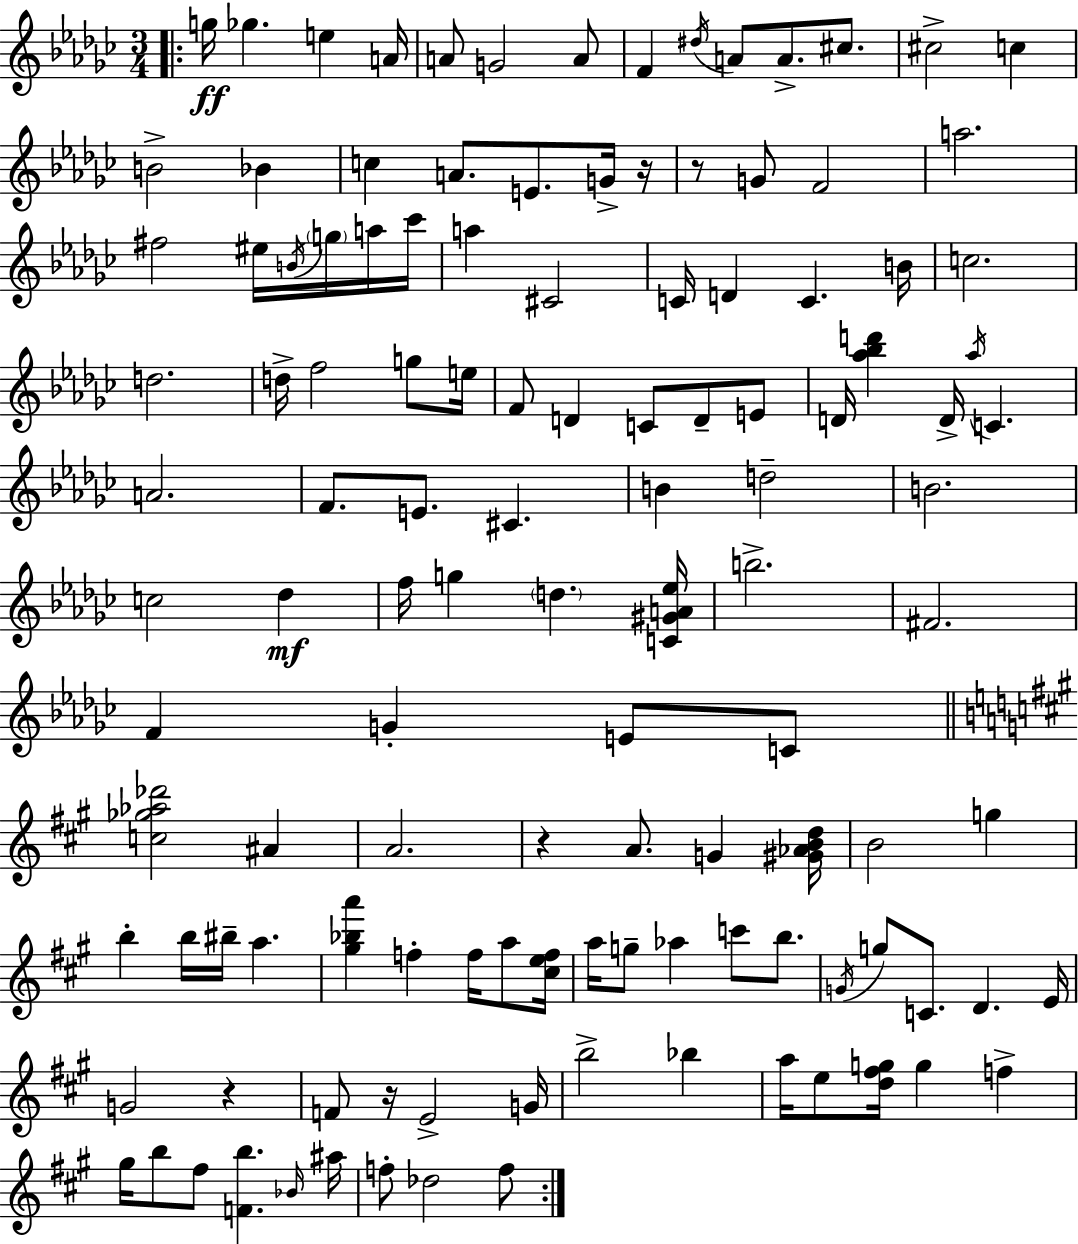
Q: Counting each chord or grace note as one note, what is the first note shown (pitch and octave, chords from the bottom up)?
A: G5